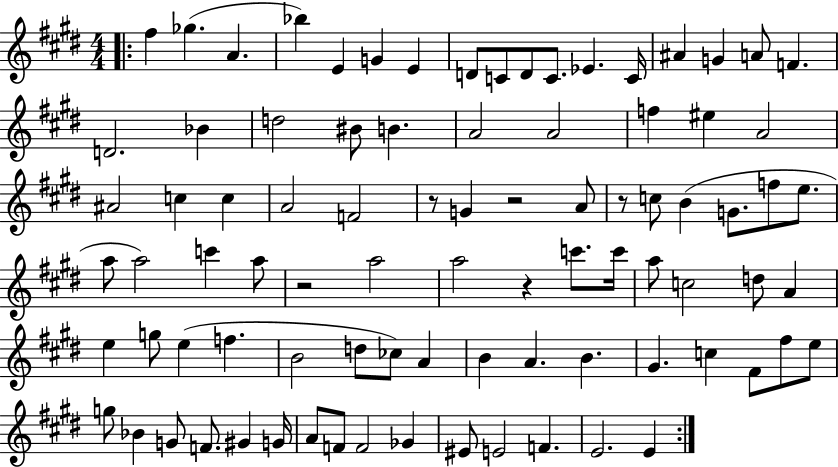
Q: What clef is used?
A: treble